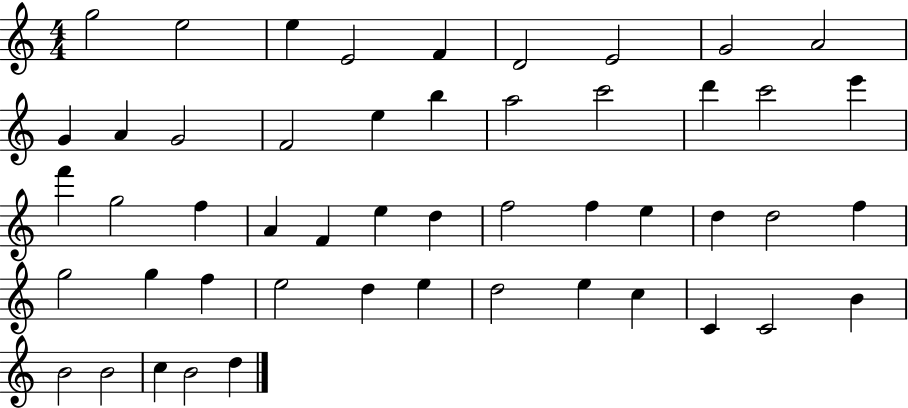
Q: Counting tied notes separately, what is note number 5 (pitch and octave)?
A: F4